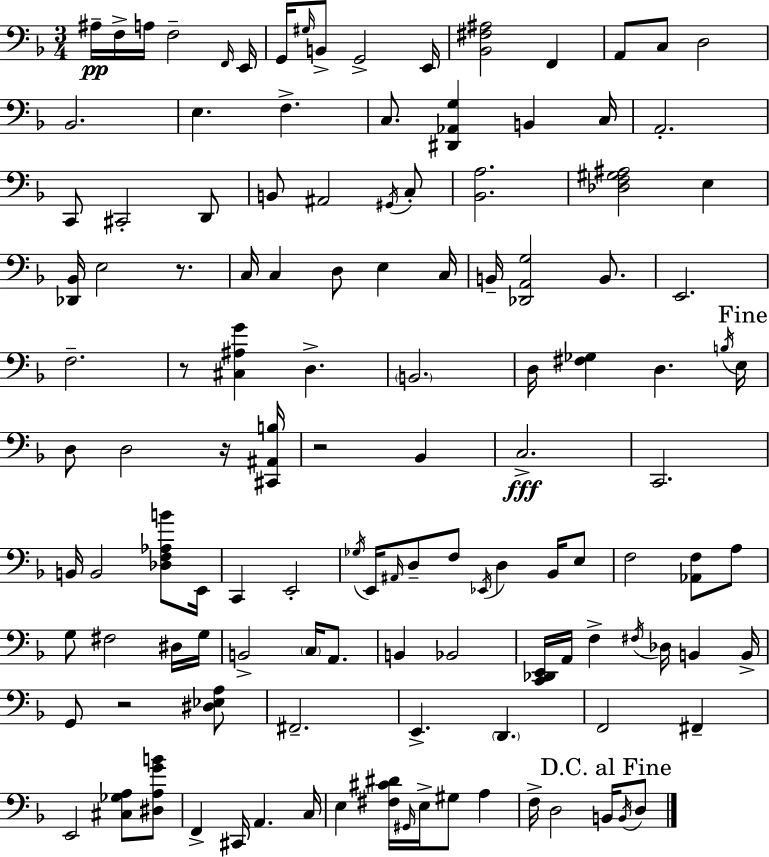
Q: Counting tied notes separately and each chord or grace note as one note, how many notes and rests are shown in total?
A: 124